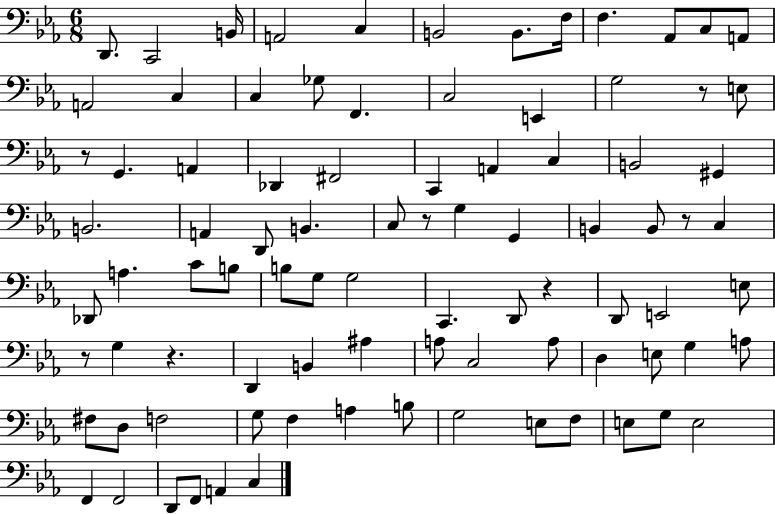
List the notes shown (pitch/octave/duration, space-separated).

D2/e. C2/h B2/s A2/h C3/q B2/h B2/e. F3/s F3/q. Ab2/e C3/e A2/e A2/h C3/q C3/q Gb3/e F2/q. C3/h E2/q G3/h R/e E3/e R/e G2/q. A2/q Db2/q F#2/h C2/q A2/q C3/q B2/h G#2/q B2/h. A2/q D2/e B2/q. C3/e R/e G3/q G2/q B2/q B2/e R/e C3/q Db2/e A3/q. C4/e B3/e B3/e G3/e G3/h C2/q. D2/e R/q D2/e E2/h E3/e R/e G3/q R/q. D2/q B2/q A#3/q A3/e C3/h A3/e D3/q E3/e G3/q A3/e F#3/e D3/e F3/h G3/e F3/q A3/q B3/e G3/h E3/e F3/e E3/e G3/e E3/h F2/q F2/h D2/e F2/e A2/q C3/q